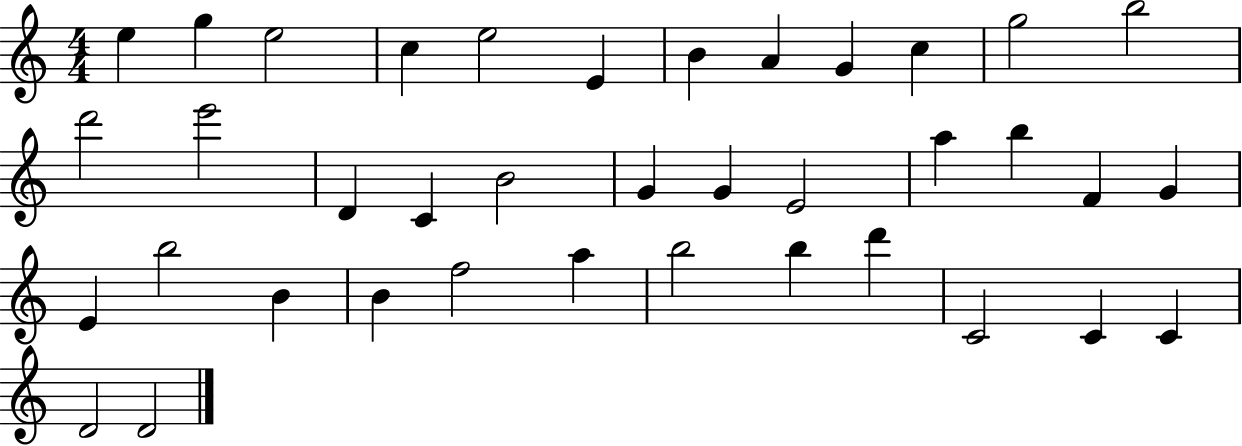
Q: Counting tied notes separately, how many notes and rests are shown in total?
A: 38